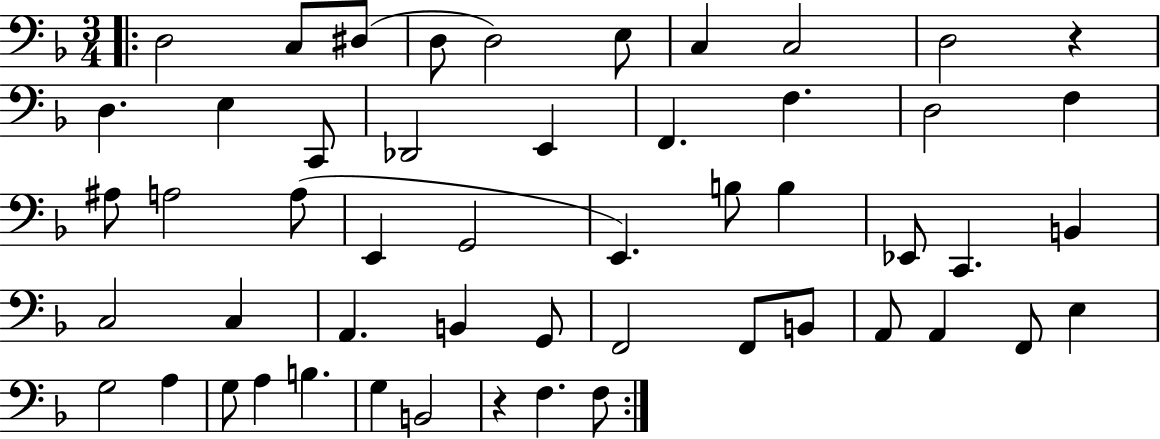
D3/h C3/e D#3/e D3/e D3/h E3/e C3/q C3/h D3/h R/q D3/q. E3/q C2/e Db2/h E2/q F2/q. F3/q. D3/h F3/q A#3/e A3/h A3/e E2/q G2/h E2/q. B3/e B3/q Eb2/e C2/q. B2/q C3/h C3/q A2/q. B2/q G2/e F2/h F2/e B2/e A2/e A2/q F2/e E3/q G3/h A3/q G3/e A3/q B3/q. G3/q B2/h R/q F3/q. F3/e